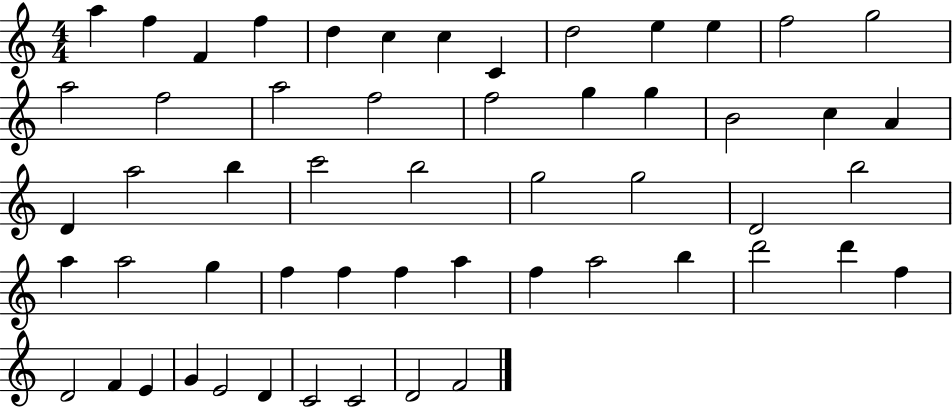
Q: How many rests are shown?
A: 0